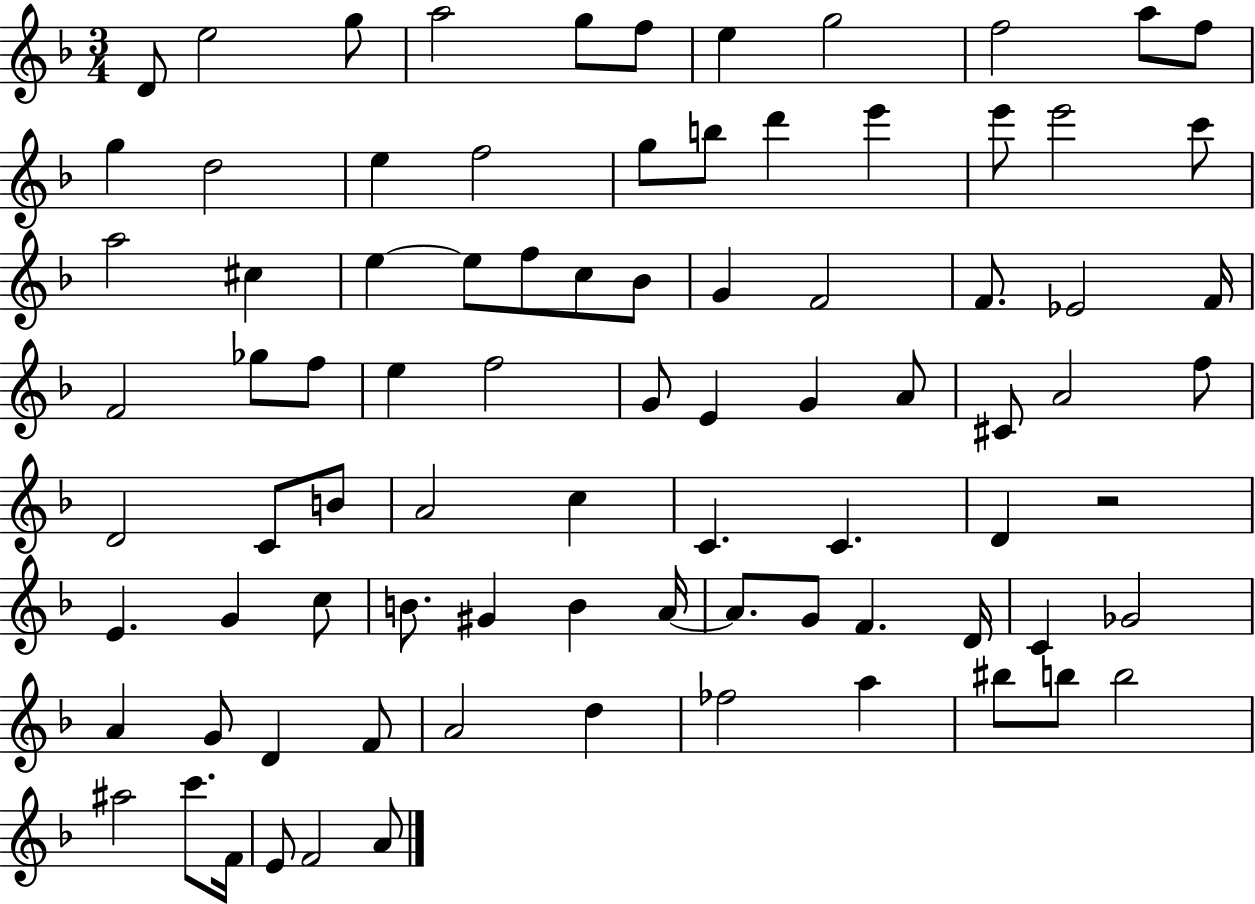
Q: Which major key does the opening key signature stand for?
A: F major